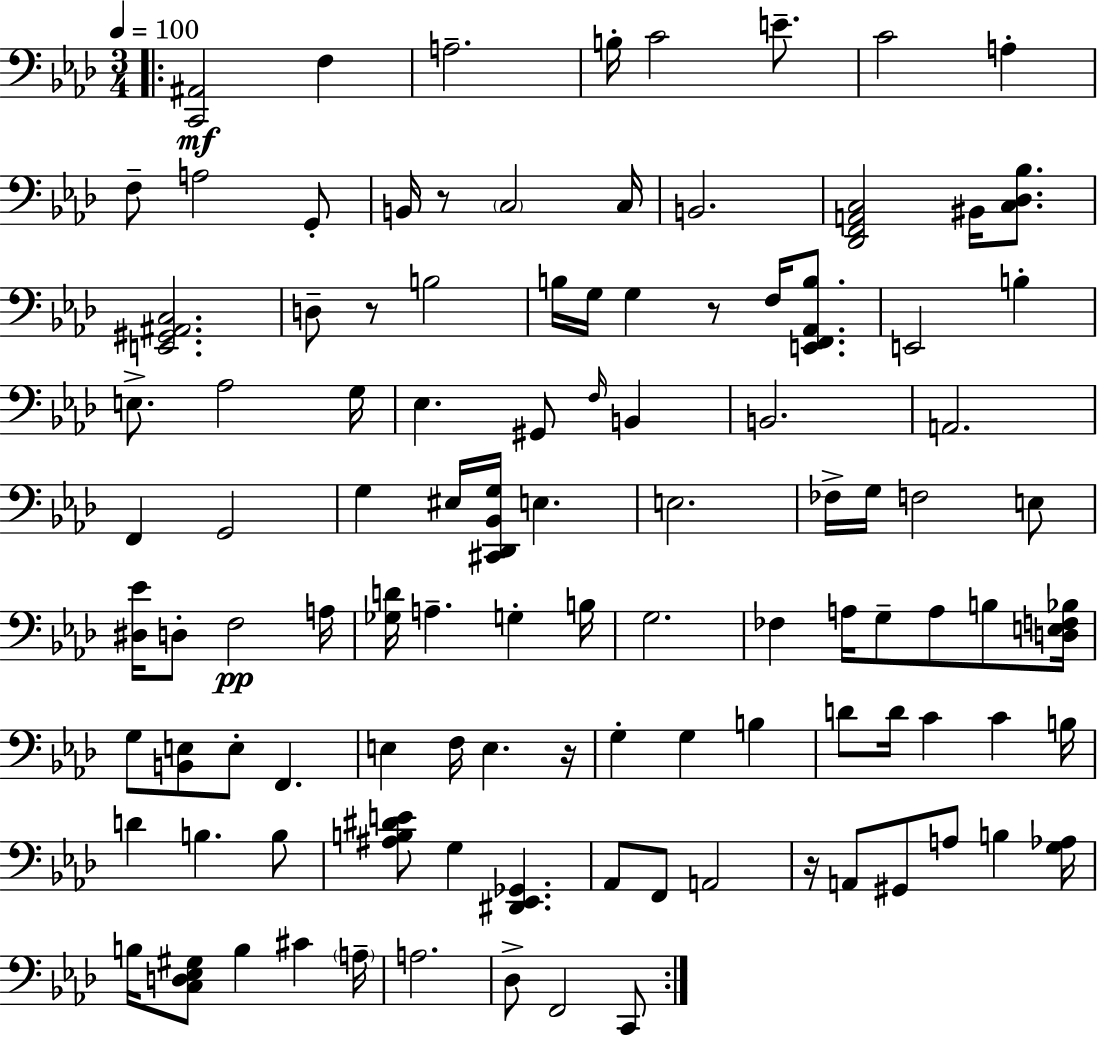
{
  \clef bass
  \numericTimeSignature
  \time 3/4
  \key aes \major
  \tempo 4 = 100
  \repeat volta 2 { \bar ".|:" <c, ais,>2\mf f4 | a2.-- | b16-. c'2 e'8.-- | c'2 a4-. | \break f8-- a2 g,8-. | b,16 r8 \parenthesize c2 c16 | b,2. | <des, f, a, c>2 bis,16 <c des bes>8. | \break <e, gis, ais, c>2. | d8-- r8 b2 | b16 g16 g4 r8 f16 <e, f, aes, b>8. | e,2 b4-. | \break e8.-> aes2 g16 | ees4. gis,8 \grace { f16 } b,4 | b,2. | a,2. | \break f,4 g,2 | g4 eis16 <cis, des, bes, g>16 e4. | e2. | fes16-> g16 f2 e8 | \break <dis ees'>16 d8-. f2\pp a16 | <ges d'>16 a4.-- g4-. b16 | g2. | fes4 a16 g8-- a8 b8 <d e f bes>16 | \break g8 <b, e>8 e8-. f,4. | e4 f16 e4. r16 | g4-. g4 b4 | d'8 d'16 c'4 c'4 b16 | \break d'4 b4. b8 | <ais b dis' e'>8 g4 <dis, ees, ges,>4. | aes,8 f,8 a,2 | r16 a,8 gis,8 a8 b4 <g aes>16 | \break b16 <c d ees gis>8 b4 cis'4 \parenthesize a16-- | a2. | des8-> f,2 c,8 | }
}